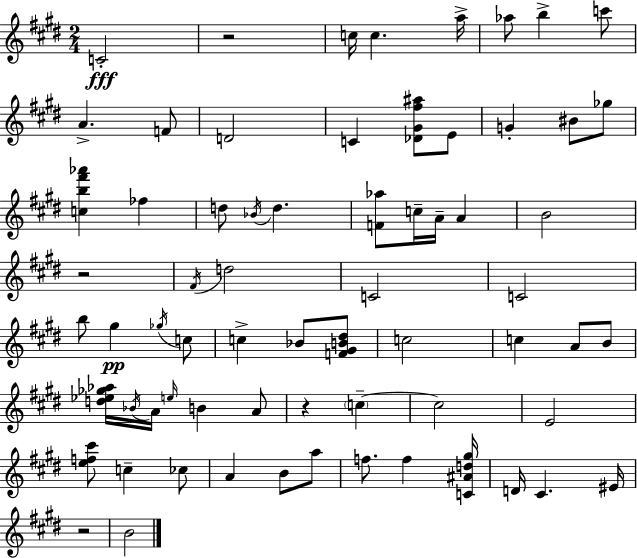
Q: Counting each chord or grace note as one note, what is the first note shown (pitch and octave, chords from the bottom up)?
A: C4